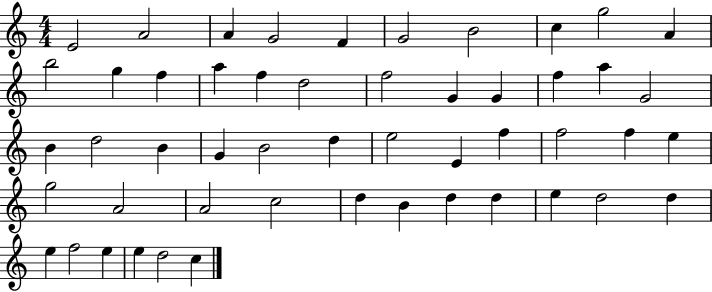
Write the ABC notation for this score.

X:1
T:
M:4/4
L:1/8
K:C
E4 A4 | A2 G4 F2 | G4 B4 | c2 g4 A2 |
b4 g2 f2 | a2 f2 d4 | f4 G2 G2 | f2 a2 G4 |
B2 d4 B2 | G2 B4 d2 | e4 E2 f2 | f4 f2 e2 |
g4 A4 | A4 c4 | d2 B2 d2 d2 | e2 d4 d2 |
e2 f4 e2 | e2 d4 c2 |]